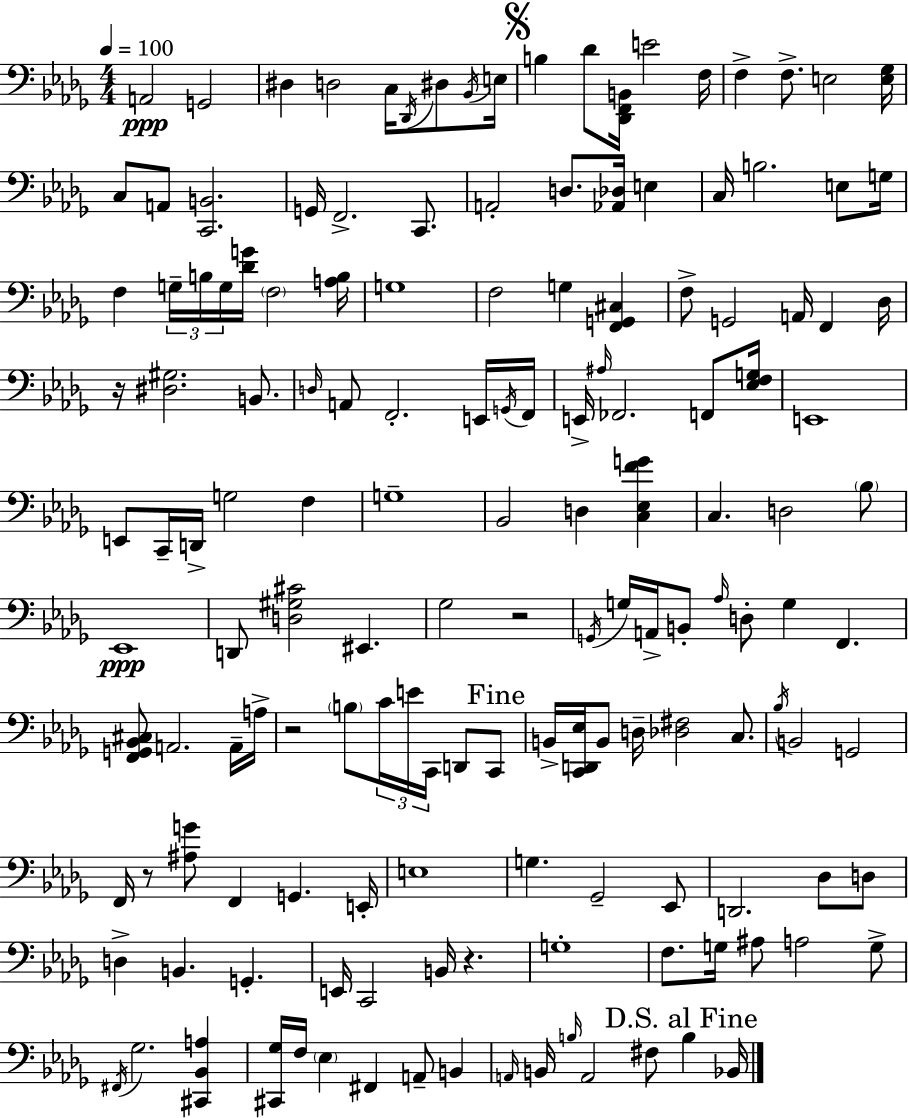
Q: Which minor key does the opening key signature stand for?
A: Bb minor